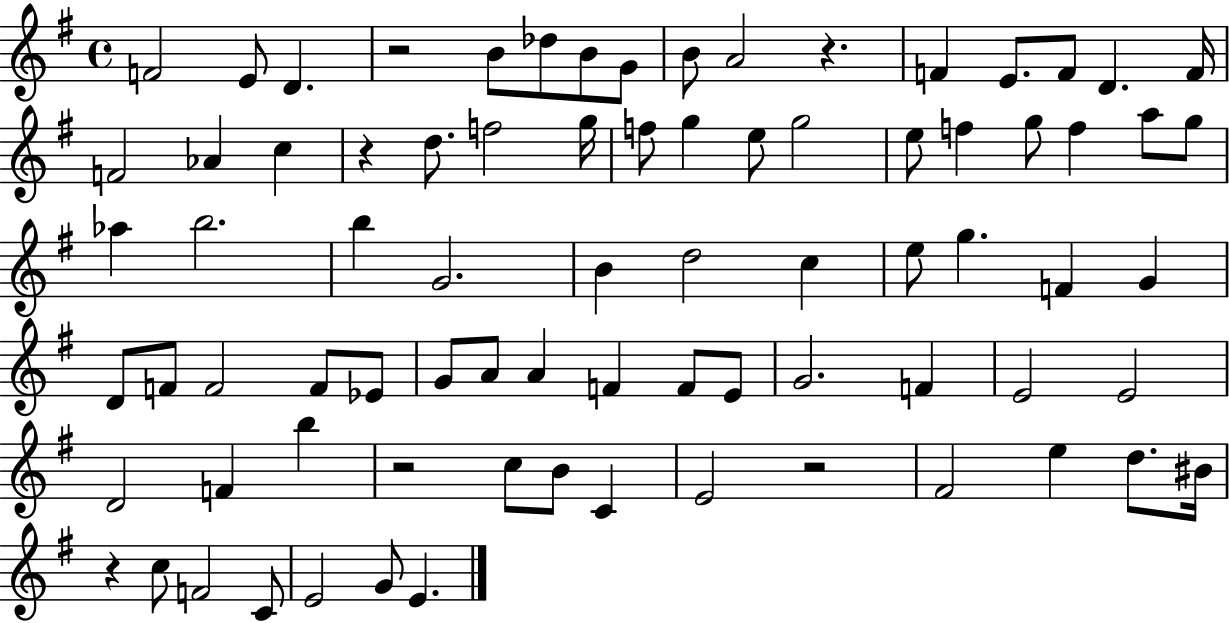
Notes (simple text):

F4/h E4/e D4/q. R/h B4/e Db5/e B4/e G4/e B4/e A4/h R/q. F4/q E4/e. F4/e D4/q. F4/s F4/h Ab4/q C5/q R/q D5/e. F5/h G5/s F5/e G5/q E5/e G5/h E5/e F5/q G5/e F5/q A5/e G5/e Ab5/q B5/h. B5/q G4/h. B4/q D5/h C5/q E5/e G5/q. F4/q G4/q D4/e F4/e F4/h F4/e Eb4/e G4/e A4/e A4/q F4/q F4/e E4/e G4/h. F4/q E4/h E4/h D4/h F4/q B5/q R/h C5/e B4/e C4/q E4/h R/h F#4/h E5/q D5/e. B#4/s R/q C5/e F4/h C4/e E4/h G4/e E4/q.